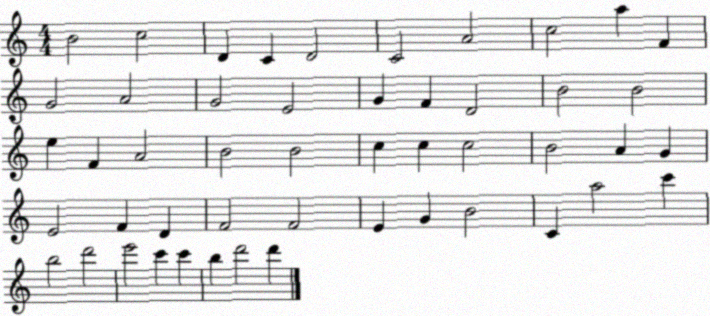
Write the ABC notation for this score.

X:1
T:
M:4/4
L:1/8
K:C
B4 c4 | D2 C2 D4 | C4 A4 | c4 a2 F2 |
G4 A4 | G4 E4 | G2 F2 D4 | B4 B4 |
e2 F2 A4 | B4 B4 | c2 c2 c4 | B4 A2 G2 |
E4 F2 D2 | F4 F4 | E2 G2 B4 | C2 a4 c'2 |
b4 d'4 | e'4 c'2 c'2 | b2 d'4 d'2 |]